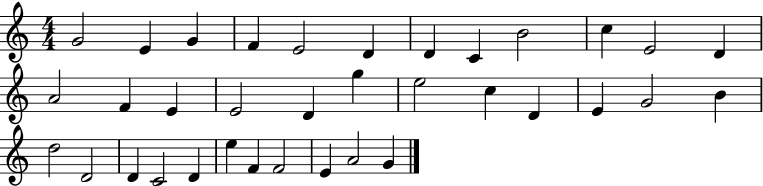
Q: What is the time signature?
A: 4/4